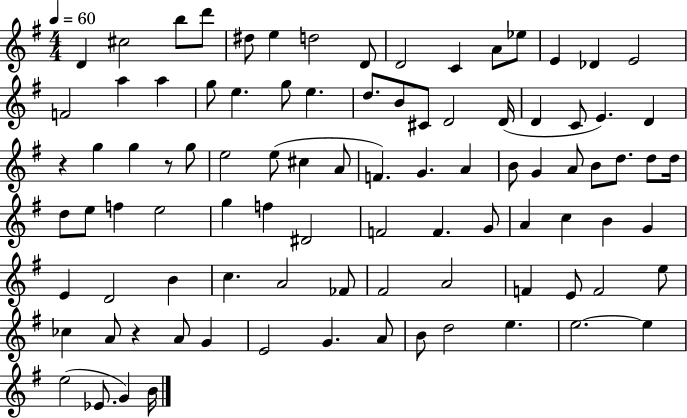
D4/q C#5/h B5/e D6/e D#5/e E5/q D5/h D4/e D4/h C4/q A4/e Eb5/e E4/q Db4/q E4/h F4/h A5/q A5/q G5/e E5/q. G5/e E5/q. D5/e. B4/e C#4/e D4/h D4/s D4/q C4/e E4/q. D4/q R/q G5/q G5/q R/e G5/e E5/h E5/e C#5/q A4/e F4/q. G4/q. A4/q B4/e G4/q A4/e B4/e D5/e. D5/e D5/s D5/e E5/e F5/q E5/h G5/q F5/q D#4/h F4/h F4/q. G4/e A4/q C5/q B4/q G4/q E4/q D4/h B4/q C5/q. A4/h Fb4/e F#4/h A4/h F4/q E4/e F4/h E5/e Cb5/q A4/e R/q A4/e G4/q E4/h G4/q. A4/e B4/e D5/h E5/q. E5/h. E5/q E5/h Eb4/e. G4/q B4/s